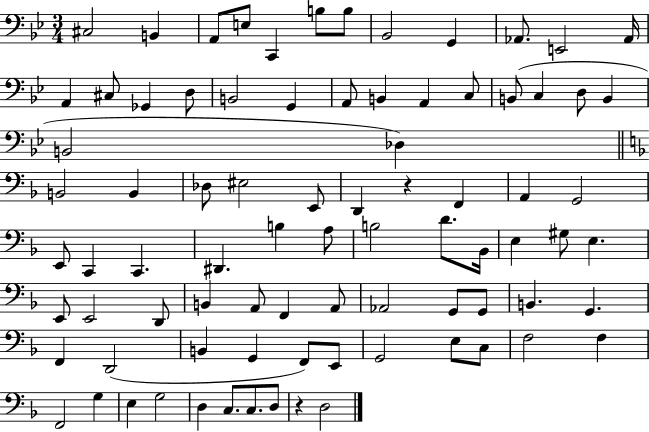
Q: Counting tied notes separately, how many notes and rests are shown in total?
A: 83